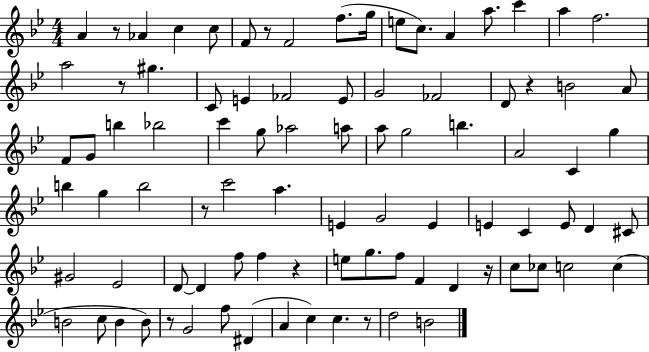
X:1
T:
M:4/4
L:1/8
K:Bb
A2 z _A2 c2 c | F z F4 (f3/2 g/2 | =e c3/2) A2 a3/2 c'2 | a2 f6 |
a4 z ^g3 | C =E2 _F4 =E | G4 _F4 | D z2 =B4 A |
F G =b2 _b4 | c'2 g _a4 =a | a g4 =b3 | A4 C2 g2 |
=b2 g2 =b4 | z c'4 a3 | =E2 G4 =E2 | =E2 C2 =E D2 ^C |
^G4 E4 | D- D2 f f2 z2 | =e g3/2 f F2 D2 z/2 | c _c =c4 (=c2 |
=B4 c =B2 =B) | z G4 f (^D2 | A2 c2) c3 z | d4 =B4 |]